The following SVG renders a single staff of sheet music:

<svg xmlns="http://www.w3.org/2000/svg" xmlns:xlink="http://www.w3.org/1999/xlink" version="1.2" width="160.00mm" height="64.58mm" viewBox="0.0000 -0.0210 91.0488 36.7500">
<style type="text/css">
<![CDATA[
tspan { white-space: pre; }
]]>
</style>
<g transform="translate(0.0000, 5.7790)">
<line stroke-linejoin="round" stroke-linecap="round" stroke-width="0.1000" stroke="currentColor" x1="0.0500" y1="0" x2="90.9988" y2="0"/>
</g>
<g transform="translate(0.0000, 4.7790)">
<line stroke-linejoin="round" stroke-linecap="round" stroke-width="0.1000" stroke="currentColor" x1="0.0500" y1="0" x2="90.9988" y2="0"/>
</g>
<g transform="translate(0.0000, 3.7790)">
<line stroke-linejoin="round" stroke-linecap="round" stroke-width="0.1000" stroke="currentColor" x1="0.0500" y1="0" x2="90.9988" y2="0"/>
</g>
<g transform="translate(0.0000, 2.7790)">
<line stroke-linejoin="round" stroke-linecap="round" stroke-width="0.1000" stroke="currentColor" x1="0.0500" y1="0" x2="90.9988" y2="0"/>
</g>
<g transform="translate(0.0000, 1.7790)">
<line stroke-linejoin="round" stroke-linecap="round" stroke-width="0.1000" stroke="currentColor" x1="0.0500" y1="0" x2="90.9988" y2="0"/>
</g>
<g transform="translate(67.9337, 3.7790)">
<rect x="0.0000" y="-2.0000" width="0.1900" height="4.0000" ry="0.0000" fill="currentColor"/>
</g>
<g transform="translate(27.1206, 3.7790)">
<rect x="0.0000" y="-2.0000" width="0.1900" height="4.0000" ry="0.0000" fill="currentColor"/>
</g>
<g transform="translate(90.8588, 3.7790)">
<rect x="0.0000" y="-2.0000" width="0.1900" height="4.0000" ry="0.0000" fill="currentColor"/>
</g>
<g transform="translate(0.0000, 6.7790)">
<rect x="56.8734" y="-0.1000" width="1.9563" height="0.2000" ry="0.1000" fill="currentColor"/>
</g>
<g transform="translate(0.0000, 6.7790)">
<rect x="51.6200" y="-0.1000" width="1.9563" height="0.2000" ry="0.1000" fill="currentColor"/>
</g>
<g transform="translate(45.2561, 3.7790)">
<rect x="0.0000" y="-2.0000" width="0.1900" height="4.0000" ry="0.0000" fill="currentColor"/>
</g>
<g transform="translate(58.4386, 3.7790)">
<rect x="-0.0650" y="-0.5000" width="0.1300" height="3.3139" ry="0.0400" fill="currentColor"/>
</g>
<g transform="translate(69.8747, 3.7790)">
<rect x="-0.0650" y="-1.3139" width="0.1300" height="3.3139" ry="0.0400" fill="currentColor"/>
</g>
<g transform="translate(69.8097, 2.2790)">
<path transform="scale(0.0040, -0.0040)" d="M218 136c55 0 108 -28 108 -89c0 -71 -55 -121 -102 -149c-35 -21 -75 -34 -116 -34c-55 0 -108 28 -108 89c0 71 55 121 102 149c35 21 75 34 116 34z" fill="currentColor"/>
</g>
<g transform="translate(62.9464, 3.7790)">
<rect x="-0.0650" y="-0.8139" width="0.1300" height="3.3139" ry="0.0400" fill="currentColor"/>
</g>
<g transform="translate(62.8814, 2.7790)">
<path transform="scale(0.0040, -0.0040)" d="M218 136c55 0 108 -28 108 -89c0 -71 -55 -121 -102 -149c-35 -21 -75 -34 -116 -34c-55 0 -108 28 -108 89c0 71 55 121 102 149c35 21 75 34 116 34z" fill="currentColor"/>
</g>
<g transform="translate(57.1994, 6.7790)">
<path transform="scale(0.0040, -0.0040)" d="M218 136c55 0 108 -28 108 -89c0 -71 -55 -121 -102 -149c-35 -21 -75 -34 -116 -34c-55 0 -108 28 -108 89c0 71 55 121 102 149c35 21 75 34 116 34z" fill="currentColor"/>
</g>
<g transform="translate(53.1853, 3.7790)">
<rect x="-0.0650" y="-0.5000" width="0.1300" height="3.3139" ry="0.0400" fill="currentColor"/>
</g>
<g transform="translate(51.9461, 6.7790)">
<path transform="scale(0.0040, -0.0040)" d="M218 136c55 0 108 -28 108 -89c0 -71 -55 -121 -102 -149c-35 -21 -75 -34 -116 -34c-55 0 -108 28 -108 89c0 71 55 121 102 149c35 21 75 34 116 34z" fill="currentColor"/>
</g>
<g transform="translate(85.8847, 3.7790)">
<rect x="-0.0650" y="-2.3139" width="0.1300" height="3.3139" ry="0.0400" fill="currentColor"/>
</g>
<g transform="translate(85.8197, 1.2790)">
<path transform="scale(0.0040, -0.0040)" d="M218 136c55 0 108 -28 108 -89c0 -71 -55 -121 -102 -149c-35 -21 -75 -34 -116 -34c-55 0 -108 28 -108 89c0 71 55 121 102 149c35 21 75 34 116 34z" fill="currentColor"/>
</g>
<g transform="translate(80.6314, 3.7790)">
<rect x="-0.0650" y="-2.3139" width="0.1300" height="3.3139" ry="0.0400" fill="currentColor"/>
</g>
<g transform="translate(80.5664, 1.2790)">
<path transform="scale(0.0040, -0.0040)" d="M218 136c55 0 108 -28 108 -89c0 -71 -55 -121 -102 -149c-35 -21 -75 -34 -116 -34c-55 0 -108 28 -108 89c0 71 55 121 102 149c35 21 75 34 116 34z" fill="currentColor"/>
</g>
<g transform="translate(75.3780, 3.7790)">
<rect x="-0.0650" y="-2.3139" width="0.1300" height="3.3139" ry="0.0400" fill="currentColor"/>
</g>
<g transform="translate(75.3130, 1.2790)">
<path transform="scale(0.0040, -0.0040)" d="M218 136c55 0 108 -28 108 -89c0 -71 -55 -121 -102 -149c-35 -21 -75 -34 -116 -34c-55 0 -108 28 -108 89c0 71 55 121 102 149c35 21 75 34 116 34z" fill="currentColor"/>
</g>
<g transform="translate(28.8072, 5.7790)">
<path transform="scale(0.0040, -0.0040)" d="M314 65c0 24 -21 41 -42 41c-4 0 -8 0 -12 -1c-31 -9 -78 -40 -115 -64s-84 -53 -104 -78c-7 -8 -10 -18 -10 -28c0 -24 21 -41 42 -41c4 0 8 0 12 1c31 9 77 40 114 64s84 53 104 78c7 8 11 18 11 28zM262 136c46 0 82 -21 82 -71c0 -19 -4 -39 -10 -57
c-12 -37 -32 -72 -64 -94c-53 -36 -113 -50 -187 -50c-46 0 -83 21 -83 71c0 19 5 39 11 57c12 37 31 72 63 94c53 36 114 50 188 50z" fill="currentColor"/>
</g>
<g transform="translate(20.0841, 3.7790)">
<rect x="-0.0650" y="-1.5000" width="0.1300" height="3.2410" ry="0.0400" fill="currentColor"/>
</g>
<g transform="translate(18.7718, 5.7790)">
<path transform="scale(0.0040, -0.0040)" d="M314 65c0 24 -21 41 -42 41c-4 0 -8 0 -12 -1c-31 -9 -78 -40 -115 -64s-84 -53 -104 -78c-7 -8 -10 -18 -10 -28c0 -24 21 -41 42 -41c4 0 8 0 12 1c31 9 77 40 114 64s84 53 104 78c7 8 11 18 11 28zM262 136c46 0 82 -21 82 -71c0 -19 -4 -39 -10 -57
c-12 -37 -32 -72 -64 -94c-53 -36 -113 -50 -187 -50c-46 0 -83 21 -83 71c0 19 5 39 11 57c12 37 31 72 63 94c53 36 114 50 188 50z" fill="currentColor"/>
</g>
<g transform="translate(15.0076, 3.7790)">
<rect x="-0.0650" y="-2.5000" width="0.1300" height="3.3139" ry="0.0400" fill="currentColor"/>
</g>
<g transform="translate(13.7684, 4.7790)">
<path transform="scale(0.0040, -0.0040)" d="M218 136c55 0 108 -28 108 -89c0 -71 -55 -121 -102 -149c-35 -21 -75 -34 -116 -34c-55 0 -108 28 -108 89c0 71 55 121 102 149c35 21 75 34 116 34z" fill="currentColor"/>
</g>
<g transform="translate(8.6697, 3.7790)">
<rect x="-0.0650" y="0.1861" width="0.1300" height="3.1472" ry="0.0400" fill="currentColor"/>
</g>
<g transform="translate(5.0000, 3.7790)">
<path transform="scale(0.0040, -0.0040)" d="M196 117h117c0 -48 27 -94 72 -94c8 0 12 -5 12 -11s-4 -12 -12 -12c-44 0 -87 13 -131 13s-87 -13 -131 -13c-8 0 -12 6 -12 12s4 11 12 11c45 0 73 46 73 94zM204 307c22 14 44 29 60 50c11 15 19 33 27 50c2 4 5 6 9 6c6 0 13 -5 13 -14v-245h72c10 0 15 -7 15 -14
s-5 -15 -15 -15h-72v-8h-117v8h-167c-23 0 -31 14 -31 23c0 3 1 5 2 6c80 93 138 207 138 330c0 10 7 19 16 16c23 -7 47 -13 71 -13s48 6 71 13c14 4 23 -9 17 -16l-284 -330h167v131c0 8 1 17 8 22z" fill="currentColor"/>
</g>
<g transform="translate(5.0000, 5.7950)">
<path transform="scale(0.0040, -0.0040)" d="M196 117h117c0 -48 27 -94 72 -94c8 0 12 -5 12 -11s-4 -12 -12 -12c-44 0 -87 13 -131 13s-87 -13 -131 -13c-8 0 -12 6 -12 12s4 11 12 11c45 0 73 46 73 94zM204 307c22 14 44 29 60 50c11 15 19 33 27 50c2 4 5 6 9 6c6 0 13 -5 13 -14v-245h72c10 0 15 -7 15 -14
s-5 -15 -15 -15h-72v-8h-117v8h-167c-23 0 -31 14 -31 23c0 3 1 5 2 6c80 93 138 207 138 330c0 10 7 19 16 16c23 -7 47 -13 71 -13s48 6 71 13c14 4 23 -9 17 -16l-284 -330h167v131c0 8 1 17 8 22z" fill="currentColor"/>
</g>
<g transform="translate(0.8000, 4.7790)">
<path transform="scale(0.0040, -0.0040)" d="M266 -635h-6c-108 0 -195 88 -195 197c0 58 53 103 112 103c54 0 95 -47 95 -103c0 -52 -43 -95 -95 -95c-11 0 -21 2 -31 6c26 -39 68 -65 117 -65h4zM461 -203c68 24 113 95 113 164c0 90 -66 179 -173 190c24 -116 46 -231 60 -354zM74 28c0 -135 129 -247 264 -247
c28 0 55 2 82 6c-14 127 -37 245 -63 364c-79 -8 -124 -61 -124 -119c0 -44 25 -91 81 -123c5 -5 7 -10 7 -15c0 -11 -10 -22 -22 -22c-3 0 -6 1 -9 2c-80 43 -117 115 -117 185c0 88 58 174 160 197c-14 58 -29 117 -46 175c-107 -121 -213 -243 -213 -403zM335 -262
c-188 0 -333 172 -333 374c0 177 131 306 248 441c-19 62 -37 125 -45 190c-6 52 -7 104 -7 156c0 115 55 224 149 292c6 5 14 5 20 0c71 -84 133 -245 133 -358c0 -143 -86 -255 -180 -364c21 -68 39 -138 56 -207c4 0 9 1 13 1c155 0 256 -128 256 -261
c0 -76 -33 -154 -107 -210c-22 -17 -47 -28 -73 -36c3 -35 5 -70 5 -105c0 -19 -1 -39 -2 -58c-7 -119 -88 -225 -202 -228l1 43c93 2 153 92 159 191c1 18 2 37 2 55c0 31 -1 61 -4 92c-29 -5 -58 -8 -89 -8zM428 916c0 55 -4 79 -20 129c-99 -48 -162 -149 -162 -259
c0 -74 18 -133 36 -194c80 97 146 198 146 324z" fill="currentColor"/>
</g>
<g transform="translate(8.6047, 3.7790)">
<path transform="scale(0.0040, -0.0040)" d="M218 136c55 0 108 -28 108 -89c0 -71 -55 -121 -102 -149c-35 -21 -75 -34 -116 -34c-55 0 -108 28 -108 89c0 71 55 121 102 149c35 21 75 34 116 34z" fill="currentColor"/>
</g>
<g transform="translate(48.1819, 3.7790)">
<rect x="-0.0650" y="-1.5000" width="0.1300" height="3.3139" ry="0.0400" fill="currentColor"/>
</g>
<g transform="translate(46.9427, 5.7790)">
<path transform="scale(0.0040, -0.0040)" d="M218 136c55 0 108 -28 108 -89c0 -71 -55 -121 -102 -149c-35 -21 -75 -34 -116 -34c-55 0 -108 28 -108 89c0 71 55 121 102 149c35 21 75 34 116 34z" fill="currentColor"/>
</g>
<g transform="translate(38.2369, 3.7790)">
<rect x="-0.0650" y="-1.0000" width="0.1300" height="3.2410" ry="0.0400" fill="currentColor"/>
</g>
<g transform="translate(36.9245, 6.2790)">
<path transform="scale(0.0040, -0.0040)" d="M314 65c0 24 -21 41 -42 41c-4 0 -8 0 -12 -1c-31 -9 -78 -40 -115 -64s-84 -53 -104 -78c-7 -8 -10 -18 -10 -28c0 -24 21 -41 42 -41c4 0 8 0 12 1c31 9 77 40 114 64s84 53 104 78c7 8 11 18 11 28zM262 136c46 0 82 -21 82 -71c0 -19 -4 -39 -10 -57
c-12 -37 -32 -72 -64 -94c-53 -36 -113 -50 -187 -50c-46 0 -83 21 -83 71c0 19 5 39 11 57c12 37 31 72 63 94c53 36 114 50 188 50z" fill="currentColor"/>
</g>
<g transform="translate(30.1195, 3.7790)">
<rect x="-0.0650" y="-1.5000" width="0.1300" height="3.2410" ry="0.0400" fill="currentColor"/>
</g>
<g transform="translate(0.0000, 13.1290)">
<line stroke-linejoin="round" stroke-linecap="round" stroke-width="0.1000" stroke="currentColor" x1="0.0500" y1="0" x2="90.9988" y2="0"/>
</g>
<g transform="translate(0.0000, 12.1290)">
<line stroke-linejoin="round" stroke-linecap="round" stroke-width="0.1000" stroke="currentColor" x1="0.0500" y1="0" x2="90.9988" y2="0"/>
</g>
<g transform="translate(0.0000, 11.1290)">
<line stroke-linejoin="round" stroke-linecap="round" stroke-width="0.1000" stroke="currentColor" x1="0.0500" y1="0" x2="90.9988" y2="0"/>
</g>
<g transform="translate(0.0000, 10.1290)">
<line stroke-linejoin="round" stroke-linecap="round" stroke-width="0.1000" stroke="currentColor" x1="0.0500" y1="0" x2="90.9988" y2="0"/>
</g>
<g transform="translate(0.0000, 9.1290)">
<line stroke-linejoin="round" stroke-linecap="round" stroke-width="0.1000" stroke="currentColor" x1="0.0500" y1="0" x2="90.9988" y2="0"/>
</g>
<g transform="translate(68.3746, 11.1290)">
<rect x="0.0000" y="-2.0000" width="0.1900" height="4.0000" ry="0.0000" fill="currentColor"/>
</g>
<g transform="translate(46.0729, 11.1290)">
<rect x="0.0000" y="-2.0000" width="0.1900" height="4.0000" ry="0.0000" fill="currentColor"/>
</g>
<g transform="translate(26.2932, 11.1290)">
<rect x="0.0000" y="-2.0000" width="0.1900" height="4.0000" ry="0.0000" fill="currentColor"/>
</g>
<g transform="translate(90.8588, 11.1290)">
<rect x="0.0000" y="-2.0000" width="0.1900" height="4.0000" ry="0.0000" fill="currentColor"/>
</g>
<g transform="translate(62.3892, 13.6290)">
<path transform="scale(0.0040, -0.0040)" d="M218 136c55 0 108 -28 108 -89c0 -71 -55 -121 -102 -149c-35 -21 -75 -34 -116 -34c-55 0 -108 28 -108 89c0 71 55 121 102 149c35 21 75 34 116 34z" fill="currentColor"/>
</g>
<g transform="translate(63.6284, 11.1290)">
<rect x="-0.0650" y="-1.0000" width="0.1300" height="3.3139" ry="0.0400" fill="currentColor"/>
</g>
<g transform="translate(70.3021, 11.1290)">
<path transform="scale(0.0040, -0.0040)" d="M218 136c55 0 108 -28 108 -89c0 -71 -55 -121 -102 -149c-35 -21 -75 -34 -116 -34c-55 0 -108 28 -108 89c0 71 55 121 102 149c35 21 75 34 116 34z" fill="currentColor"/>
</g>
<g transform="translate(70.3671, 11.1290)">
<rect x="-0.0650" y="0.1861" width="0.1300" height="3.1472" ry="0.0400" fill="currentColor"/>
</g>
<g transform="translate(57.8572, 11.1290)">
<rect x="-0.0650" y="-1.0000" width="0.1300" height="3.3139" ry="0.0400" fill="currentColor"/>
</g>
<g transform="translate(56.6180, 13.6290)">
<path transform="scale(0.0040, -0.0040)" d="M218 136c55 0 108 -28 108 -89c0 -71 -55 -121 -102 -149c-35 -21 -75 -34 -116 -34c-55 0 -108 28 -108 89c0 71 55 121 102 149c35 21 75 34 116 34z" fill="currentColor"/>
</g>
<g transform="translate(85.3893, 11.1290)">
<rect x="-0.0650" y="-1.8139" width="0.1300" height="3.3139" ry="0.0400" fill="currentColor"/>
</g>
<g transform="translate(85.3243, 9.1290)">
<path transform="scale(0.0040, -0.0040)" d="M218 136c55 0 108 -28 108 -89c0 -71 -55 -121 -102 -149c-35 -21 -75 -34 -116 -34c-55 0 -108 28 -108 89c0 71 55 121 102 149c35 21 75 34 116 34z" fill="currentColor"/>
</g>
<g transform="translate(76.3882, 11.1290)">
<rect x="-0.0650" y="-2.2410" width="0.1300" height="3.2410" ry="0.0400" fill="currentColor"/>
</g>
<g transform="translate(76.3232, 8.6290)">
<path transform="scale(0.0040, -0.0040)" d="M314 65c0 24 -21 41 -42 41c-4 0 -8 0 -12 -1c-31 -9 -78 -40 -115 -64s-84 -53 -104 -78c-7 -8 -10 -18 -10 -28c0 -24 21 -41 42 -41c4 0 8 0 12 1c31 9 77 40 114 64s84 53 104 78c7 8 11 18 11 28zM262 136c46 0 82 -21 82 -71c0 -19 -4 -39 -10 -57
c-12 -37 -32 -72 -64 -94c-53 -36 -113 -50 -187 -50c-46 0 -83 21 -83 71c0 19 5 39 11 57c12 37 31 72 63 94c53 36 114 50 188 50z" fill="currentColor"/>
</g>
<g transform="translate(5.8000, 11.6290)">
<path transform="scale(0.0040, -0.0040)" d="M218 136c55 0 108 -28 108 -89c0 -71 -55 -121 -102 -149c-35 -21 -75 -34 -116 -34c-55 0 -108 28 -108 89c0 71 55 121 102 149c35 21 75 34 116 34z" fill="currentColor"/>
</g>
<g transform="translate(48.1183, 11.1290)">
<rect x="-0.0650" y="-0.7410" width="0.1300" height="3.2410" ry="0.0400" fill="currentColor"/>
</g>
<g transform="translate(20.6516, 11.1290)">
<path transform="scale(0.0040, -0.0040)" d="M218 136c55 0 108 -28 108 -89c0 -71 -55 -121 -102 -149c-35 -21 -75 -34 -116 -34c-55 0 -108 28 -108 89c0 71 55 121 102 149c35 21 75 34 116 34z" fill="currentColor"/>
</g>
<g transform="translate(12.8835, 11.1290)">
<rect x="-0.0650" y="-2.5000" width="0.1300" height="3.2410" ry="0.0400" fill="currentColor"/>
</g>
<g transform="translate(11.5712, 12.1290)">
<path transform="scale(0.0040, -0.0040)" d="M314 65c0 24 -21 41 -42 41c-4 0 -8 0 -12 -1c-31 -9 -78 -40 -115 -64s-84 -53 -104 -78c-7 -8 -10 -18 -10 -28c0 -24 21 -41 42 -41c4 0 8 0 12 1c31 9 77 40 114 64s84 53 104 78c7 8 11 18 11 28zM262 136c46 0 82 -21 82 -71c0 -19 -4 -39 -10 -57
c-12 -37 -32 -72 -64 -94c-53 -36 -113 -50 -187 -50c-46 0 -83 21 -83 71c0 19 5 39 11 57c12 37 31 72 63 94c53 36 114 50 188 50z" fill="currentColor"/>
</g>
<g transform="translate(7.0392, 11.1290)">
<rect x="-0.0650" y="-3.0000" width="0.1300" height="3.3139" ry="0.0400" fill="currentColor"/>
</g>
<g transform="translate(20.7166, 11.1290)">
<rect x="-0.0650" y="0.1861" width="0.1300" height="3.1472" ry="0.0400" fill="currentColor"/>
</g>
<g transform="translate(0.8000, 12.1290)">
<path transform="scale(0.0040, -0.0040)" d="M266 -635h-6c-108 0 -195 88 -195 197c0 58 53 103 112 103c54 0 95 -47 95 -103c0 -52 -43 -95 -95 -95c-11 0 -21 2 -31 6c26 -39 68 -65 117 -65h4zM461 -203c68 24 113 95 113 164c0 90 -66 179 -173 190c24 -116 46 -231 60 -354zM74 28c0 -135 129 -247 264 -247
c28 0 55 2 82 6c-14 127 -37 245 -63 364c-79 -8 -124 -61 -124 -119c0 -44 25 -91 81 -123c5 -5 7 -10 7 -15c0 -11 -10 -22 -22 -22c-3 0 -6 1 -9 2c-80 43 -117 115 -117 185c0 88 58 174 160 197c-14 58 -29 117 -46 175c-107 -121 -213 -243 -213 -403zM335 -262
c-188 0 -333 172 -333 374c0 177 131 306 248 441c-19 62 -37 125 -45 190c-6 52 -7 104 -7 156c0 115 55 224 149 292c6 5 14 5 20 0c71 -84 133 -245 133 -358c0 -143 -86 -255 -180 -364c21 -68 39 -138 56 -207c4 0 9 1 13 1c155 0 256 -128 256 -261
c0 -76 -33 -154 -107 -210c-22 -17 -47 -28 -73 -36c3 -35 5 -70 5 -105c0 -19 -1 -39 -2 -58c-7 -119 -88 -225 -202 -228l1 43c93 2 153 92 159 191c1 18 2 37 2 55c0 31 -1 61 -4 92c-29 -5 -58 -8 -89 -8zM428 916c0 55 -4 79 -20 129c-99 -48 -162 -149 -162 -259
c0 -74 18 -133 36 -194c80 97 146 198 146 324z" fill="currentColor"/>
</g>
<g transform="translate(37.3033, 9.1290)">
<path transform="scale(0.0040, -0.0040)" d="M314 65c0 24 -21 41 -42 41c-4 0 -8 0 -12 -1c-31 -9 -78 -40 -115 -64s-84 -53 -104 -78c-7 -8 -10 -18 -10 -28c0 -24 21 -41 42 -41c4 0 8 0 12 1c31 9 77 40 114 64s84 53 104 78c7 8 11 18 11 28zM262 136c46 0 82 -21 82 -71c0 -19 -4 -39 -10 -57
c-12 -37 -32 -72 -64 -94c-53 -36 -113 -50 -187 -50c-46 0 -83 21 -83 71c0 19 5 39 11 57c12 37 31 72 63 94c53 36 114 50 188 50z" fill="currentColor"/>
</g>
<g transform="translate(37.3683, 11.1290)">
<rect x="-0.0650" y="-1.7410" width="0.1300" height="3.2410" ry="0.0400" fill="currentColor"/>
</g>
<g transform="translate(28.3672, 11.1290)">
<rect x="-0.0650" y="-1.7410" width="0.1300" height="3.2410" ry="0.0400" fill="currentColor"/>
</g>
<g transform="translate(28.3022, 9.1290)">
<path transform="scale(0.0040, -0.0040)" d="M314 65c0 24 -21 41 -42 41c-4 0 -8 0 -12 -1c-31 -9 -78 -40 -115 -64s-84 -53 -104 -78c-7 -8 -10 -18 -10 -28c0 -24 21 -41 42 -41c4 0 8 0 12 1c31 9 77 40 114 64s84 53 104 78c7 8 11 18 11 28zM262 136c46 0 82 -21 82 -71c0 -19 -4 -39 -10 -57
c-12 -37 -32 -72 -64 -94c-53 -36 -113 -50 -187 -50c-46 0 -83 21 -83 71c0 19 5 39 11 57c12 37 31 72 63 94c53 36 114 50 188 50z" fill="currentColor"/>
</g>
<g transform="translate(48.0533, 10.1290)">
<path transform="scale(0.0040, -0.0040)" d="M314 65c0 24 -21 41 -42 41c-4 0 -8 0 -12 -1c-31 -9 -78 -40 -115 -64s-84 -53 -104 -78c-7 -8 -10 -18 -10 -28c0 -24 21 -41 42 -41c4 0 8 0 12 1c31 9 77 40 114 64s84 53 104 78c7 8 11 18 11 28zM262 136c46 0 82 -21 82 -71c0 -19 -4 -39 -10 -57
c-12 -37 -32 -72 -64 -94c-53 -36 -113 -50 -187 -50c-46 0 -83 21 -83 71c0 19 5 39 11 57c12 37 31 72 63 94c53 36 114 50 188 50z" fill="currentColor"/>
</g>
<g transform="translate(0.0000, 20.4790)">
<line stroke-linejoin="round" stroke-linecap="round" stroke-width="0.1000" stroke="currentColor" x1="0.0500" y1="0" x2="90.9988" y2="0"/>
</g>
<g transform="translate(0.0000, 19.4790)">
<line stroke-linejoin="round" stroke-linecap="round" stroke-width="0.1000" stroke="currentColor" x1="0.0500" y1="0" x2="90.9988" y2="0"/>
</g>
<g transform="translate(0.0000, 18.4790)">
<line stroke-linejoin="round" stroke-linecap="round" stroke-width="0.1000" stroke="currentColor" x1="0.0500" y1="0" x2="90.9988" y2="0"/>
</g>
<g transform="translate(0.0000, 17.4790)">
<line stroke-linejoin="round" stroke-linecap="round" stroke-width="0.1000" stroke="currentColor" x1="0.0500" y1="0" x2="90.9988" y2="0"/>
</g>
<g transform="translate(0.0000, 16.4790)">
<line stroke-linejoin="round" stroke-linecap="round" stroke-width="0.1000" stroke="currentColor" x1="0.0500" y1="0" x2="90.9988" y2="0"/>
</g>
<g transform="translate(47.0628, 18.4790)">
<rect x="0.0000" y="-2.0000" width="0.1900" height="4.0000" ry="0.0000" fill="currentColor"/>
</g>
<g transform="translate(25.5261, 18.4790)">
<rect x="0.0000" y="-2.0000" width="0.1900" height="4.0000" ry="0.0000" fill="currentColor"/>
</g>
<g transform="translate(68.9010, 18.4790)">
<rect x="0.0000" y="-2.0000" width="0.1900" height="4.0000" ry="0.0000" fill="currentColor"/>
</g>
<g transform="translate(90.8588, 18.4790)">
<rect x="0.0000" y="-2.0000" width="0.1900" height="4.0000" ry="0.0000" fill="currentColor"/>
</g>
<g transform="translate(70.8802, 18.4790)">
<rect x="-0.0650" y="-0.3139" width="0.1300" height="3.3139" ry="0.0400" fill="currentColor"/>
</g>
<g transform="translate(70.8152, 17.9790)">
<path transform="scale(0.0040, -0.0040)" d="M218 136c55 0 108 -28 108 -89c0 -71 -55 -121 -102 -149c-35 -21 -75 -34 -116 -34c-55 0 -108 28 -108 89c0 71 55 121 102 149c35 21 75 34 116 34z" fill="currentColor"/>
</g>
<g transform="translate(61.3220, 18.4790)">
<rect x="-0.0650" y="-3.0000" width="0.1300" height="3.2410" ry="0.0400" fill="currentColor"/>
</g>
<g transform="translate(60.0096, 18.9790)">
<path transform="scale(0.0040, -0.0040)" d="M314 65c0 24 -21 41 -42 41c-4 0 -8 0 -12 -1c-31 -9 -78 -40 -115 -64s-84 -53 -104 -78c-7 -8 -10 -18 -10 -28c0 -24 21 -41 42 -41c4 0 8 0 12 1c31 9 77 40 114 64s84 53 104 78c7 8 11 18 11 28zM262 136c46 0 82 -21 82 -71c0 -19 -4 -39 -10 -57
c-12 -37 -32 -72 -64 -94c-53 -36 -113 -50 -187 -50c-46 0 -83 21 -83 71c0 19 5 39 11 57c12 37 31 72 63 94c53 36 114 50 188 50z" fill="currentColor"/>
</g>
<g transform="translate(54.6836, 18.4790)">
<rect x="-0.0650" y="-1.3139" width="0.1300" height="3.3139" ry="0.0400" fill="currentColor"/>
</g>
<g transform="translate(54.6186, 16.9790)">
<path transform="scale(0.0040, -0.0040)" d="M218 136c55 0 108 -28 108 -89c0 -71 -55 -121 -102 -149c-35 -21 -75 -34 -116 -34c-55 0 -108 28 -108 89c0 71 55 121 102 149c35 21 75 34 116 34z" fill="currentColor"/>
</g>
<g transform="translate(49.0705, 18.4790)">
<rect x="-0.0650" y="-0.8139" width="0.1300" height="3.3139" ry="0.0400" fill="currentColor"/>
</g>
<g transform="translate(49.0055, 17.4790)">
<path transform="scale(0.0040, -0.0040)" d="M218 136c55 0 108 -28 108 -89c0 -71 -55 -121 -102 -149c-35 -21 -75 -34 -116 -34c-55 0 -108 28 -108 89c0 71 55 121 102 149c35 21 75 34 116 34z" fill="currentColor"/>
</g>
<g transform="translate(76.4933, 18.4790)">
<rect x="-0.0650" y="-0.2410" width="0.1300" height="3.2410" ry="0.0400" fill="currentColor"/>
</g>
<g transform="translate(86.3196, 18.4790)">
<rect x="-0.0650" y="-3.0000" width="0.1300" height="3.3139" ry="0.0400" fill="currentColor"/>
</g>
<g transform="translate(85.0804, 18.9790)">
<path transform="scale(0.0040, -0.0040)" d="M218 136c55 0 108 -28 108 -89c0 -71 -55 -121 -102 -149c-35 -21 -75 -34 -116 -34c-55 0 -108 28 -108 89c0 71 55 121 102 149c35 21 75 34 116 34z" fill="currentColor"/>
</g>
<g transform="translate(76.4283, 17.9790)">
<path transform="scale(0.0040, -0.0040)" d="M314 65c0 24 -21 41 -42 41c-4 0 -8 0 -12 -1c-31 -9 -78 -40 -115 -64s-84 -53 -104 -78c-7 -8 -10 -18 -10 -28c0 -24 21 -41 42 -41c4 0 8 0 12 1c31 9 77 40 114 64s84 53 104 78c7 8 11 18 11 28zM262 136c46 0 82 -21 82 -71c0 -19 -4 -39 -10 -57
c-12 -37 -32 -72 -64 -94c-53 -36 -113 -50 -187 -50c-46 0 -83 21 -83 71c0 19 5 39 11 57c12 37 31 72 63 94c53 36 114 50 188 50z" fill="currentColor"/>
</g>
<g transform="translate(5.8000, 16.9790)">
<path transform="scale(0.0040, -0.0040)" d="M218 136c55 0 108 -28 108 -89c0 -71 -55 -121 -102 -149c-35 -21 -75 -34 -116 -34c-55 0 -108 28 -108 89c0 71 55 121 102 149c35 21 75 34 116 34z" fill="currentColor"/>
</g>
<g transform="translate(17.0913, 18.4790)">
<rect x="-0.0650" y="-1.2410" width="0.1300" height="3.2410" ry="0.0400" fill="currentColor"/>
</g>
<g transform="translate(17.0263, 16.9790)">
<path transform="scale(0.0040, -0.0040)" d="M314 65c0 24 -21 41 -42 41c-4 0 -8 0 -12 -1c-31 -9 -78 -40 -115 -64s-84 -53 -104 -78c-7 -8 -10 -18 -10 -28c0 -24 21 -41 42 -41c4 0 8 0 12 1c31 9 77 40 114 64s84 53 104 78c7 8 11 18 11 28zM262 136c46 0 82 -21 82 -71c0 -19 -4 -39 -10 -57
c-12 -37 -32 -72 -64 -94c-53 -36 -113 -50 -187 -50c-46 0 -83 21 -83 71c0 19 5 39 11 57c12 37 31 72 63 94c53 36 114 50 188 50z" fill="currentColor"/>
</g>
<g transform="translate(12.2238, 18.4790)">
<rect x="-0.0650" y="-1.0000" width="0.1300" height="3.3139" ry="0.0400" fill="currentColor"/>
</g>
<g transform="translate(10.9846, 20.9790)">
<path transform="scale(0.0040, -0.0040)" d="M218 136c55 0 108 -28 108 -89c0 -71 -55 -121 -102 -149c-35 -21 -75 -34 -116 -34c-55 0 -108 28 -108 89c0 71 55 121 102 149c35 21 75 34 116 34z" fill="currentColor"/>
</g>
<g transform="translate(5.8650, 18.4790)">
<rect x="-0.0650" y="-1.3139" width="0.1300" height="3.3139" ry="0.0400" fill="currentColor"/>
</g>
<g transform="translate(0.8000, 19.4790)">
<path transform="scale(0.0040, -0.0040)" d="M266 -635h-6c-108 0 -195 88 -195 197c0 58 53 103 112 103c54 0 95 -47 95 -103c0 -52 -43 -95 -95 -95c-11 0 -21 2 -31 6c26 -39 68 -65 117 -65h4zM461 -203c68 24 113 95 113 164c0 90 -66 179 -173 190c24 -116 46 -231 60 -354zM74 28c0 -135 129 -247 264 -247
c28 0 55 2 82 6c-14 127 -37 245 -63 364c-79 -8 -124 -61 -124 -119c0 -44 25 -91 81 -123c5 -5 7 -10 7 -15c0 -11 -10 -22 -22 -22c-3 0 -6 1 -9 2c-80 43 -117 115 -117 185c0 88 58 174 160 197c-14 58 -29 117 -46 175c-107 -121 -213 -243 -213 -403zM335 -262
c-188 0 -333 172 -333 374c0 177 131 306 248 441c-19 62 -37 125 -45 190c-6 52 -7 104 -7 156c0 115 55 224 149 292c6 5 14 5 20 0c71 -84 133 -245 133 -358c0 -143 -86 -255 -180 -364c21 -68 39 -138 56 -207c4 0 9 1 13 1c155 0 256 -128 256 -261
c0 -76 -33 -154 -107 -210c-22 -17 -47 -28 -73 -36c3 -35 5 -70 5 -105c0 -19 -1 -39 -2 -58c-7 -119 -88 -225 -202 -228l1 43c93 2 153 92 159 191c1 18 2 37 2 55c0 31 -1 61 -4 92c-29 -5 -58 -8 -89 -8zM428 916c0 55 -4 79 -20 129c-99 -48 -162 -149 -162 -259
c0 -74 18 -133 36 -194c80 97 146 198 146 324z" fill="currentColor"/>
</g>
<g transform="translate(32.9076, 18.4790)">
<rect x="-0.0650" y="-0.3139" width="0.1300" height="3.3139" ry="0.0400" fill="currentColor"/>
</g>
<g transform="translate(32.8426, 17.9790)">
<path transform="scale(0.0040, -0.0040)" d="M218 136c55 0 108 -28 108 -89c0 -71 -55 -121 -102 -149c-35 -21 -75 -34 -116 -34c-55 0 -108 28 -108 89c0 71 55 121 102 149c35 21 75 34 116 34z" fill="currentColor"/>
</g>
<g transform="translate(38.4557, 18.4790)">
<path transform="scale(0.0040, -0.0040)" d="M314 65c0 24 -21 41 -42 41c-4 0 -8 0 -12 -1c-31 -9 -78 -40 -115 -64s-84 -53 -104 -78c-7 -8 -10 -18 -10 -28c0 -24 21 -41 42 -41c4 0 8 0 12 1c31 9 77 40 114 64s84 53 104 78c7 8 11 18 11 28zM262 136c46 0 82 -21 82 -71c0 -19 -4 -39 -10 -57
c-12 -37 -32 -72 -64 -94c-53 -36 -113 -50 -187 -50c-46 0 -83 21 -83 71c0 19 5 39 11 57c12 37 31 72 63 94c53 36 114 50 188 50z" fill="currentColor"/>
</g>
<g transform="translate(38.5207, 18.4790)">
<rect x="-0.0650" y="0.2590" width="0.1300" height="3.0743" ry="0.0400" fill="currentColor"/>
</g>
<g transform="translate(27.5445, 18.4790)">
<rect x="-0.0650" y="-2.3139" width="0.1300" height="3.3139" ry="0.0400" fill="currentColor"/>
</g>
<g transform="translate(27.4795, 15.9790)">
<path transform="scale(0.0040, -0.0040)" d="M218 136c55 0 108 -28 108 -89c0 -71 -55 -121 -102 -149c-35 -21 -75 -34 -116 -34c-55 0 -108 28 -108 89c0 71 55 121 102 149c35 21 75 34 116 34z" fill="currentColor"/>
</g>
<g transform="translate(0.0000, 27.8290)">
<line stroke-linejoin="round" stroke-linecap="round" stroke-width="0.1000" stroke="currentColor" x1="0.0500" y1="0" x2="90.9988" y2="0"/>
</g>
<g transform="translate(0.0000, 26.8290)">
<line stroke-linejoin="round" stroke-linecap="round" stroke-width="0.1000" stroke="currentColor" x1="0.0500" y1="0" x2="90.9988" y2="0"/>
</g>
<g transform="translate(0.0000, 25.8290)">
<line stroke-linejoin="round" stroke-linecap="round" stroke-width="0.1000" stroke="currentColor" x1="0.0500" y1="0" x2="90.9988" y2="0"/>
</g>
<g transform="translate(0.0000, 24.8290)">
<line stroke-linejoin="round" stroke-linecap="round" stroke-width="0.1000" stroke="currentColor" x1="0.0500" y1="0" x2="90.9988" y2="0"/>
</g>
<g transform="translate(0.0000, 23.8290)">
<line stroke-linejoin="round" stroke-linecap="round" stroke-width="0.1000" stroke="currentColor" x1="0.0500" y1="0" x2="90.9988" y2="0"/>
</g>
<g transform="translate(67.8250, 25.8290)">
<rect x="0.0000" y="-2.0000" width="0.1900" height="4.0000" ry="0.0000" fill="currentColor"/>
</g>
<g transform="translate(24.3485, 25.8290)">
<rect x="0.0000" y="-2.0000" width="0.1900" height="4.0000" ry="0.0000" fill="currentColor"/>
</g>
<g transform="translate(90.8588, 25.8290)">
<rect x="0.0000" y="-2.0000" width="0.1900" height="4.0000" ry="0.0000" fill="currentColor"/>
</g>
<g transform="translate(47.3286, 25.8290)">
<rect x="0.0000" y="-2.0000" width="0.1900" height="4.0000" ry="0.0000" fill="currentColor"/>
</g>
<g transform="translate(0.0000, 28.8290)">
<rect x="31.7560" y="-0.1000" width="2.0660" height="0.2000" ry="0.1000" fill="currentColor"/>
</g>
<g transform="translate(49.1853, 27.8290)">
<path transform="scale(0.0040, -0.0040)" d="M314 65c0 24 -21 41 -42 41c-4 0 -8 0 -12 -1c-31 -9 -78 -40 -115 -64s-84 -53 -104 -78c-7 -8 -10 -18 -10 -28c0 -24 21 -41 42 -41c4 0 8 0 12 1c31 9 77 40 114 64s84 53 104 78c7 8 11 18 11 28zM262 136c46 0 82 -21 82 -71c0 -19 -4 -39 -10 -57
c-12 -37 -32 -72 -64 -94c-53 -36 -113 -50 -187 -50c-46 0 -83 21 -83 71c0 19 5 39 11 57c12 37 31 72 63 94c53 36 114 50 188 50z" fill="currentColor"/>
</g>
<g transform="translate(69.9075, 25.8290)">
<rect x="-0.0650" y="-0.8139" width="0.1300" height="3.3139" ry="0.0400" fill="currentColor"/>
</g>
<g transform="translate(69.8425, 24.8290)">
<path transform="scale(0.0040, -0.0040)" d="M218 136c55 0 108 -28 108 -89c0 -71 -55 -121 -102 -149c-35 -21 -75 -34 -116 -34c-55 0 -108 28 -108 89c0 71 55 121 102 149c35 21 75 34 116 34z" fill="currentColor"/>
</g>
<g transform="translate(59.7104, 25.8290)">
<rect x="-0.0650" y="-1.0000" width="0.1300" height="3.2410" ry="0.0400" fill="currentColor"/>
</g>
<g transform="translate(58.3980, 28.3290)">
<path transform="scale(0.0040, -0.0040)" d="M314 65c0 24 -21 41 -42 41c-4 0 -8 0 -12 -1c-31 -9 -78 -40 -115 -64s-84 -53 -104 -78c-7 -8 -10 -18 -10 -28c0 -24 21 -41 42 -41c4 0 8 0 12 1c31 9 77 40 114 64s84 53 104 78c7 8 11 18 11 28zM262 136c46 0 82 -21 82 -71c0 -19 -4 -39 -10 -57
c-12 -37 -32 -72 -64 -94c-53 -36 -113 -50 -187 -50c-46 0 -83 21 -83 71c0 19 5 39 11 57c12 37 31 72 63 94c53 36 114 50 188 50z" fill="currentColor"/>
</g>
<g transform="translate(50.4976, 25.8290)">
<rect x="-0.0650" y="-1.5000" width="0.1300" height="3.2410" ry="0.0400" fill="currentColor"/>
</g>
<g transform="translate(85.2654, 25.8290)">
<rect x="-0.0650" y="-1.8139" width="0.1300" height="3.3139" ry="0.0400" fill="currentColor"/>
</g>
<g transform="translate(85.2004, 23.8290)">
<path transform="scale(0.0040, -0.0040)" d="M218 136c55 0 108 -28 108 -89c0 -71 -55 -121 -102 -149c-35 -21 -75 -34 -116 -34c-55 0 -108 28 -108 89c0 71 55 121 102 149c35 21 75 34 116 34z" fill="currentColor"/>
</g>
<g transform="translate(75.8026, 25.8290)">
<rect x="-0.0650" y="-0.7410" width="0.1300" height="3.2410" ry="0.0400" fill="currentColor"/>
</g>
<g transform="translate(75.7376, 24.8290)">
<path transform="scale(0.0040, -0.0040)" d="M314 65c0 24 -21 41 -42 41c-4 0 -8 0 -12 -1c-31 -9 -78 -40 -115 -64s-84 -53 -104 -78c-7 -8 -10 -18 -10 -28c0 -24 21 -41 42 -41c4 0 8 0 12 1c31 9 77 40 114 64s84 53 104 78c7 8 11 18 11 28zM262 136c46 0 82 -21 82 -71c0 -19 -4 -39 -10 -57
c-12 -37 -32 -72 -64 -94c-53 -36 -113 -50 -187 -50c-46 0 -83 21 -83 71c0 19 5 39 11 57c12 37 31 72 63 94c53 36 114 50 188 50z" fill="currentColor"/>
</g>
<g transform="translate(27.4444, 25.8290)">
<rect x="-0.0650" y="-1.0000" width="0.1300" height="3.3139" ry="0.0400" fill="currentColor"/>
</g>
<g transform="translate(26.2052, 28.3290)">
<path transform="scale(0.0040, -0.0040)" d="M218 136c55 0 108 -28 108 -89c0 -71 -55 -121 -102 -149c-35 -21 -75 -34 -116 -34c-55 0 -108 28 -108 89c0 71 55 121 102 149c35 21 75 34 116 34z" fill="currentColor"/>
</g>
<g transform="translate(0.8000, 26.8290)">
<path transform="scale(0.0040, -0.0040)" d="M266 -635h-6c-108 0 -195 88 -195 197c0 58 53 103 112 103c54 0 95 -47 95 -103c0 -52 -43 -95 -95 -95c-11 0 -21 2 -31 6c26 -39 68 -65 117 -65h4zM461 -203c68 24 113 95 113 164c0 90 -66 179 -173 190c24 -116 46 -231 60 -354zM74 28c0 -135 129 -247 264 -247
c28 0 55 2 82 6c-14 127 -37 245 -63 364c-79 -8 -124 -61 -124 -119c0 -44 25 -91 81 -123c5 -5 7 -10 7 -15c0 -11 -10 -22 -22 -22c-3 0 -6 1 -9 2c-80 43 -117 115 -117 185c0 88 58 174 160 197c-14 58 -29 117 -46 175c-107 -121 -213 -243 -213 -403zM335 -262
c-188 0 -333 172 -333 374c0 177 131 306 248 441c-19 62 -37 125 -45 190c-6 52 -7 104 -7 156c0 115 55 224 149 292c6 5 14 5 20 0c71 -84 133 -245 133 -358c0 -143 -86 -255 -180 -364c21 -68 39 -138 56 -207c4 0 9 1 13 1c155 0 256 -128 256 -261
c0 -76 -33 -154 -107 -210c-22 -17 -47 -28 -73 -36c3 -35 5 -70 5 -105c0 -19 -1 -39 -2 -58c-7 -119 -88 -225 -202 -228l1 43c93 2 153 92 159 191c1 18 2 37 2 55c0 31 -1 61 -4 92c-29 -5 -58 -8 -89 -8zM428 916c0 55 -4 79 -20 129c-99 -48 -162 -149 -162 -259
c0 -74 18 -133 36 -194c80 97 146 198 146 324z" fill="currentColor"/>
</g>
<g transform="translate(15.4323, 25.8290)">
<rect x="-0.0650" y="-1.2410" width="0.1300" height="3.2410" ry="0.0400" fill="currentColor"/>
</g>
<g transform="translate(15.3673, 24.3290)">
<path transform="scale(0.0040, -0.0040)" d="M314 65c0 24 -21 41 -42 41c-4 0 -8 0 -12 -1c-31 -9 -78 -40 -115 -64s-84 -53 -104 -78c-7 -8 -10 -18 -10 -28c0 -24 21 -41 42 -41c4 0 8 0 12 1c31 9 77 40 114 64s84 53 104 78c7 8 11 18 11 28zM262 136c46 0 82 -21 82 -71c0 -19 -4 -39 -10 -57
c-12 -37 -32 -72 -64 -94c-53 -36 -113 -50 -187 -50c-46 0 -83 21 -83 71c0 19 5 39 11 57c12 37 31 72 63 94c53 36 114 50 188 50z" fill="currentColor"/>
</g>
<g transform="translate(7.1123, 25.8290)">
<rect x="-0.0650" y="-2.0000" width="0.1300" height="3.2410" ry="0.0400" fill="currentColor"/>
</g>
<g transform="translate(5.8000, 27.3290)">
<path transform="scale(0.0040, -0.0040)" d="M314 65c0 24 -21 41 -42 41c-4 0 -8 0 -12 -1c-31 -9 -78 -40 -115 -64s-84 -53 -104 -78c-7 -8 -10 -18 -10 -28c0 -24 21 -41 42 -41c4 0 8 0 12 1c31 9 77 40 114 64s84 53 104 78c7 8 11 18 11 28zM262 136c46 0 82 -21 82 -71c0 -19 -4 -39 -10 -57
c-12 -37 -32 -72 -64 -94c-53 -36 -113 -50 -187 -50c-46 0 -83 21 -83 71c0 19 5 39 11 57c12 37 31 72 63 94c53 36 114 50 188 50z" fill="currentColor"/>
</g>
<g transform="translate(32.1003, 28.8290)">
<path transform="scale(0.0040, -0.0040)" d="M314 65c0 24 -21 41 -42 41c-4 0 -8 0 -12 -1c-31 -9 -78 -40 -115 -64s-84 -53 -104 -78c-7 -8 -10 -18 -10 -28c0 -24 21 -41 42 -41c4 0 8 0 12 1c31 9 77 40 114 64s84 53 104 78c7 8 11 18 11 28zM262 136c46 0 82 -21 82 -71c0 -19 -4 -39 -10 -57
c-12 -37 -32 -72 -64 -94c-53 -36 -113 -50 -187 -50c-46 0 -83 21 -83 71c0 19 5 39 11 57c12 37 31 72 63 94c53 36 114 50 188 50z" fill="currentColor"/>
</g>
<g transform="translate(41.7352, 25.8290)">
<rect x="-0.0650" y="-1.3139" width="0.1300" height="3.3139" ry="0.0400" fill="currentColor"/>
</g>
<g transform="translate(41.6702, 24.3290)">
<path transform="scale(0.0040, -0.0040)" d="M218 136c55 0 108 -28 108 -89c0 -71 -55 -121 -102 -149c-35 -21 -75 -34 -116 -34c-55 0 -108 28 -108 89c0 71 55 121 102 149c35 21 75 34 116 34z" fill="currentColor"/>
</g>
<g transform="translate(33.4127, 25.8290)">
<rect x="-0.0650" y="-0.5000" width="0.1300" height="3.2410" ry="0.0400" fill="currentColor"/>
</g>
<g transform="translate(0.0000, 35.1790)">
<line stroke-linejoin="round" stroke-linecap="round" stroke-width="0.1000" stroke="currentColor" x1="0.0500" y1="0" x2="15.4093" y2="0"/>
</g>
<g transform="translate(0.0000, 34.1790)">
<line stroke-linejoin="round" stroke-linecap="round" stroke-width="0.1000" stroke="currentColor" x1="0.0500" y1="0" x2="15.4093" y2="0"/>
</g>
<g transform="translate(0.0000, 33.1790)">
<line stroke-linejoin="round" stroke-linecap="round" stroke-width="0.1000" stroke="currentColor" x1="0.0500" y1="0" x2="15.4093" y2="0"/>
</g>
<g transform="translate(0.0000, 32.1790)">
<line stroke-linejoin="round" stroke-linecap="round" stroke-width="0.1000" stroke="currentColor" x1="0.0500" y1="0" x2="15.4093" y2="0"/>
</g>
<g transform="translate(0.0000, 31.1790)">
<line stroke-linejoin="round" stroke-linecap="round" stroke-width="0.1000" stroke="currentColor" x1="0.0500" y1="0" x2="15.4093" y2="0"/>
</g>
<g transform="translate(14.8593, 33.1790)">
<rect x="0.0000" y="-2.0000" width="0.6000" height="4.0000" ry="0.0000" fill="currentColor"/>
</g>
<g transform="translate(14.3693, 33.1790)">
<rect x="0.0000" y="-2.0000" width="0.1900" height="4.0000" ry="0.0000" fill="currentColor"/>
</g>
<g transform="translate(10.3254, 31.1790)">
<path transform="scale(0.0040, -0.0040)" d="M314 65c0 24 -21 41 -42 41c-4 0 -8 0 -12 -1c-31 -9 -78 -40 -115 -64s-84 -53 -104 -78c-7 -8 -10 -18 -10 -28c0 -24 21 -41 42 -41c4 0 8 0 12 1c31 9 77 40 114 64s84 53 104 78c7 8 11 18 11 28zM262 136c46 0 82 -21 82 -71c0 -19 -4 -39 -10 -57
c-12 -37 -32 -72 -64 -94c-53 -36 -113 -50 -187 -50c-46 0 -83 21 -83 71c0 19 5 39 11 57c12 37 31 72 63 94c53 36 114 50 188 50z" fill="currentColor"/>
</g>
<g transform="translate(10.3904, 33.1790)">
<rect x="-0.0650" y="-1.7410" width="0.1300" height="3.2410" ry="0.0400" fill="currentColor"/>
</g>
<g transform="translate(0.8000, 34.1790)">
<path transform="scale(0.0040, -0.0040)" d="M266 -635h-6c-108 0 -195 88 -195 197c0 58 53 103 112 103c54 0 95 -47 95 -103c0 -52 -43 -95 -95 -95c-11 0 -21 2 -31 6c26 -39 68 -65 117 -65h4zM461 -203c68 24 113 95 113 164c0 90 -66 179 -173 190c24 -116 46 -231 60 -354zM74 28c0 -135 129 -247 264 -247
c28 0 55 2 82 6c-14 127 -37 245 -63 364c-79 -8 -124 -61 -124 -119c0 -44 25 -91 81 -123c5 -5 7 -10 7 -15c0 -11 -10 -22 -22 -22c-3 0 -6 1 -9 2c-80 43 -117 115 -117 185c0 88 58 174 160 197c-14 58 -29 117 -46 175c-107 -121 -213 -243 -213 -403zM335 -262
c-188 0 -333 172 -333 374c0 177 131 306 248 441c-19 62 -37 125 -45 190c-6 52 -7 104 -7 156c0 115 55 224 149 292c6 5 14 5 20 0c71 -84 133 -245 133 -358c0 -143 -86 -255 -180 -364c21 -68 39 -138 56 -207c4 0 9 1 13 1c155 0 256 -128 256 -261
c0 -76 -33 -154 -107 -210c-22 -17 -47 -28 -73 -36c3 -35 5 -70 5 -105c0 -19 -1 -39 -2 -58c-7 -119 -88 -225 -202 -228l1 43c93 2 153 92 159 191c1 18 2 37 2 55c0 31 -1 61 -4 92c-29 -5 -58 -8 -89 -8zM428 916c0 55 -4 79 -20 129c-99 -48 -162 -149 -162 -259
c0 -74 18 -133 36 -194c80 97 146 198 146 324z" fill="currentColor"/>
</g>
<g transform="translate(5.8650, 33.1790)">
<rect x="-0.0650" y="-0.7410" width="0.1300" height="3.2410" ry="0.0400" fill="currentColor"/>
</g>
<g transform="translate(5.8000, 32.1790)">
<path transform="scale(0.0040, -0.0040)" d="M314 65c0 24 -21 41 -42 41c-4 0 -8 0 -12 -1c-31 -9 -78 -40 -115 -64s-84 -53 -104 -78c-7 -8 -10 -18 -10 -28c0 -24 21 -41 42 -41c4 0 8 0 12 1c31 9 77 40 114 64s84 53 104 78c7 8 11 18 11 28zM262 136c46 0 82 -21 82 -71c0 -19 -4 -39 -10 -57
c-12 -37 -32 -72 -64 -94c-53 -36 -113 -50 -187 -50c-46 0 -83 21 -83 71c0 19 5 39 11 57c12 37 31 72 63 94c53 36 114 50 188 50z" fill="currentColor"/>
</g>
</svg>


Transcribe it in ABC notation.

X:1
T:
M:4/4
L:1/8
K:C
B2 G2 E4 | E4 D4 | E2 C2 C2 d2 | e2 g2 g2 g2 |
A2 G4 B2 | f4 f4 | d4 D2 D2 | B2 g4 f2 |
e2 D2 e4 | g2 c2 B4 | d2 e2 A4 | c2 c4 A2 |
F4 e4 | D2 C4 e2 | E4 D4 | d2 d4 f2 |
d4 f4 |]